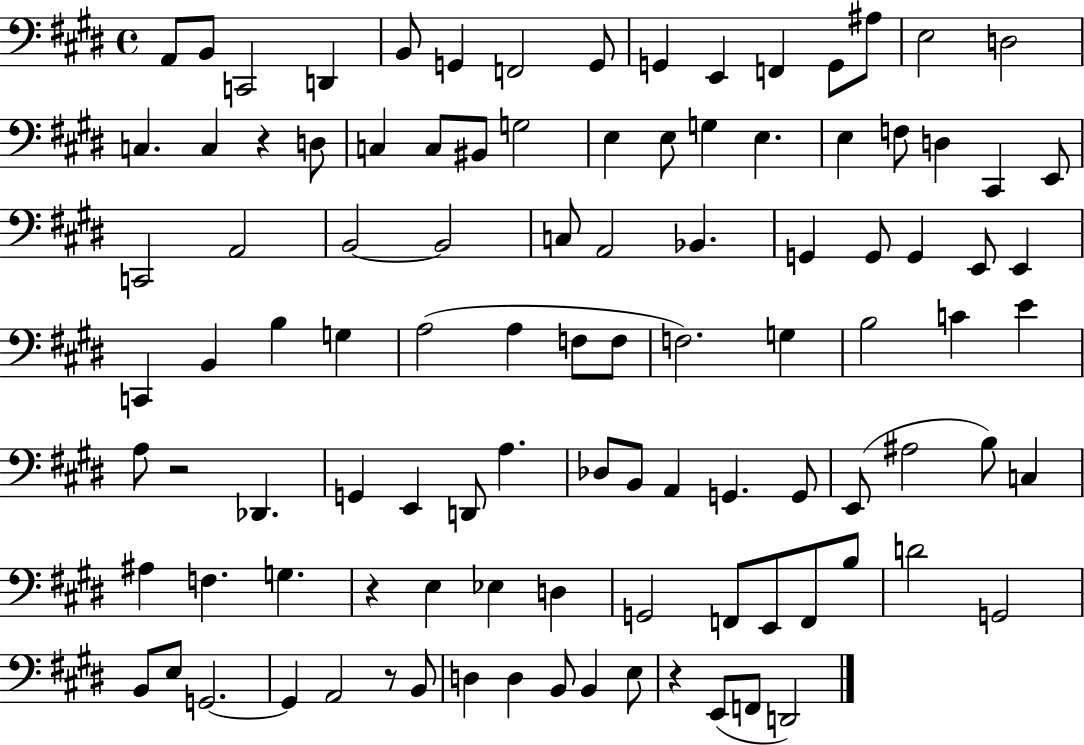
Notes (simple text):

A2/e B2/e C2/h D2/q B2/e G2/q F2/h G2/e G2/q E2/q F2/q G2/e A#3/e E3/h D3/h C3/q. C3/q R/q D3/e C3/q C3/e B#2/e G3/h E3/q E3/e G3/q E3/q. E3/q F3/e D3/q C#2/q E2/e C2/h A2/h B2/h B2/h C3/e A2/h Bb2/q. G2/q G2/e G2/q E2/e E2/q C2/q B2/q B3/q G3/q A3/h A3/q F3/e F3/e F3/h. G3/q B3/h C4/q E4/q A3/e R/h Db2/q. G2/q E2/q D2/e A3/q. Db3/e B2/e A2/q G2/q. G2/e E2/e A#3/h B3/e C3/q A#3/q F3/q. G3/q. R/q E3/q Eb3/q D3/q G2/h F2/e E2/e F2/e B3/e D4/h G2/h B2/e E3/e G2/h. G2/q A2/h R/e B2/e D3/q D3/q B2/e B2/q E3/e R/q E2/e F2/e D2/h